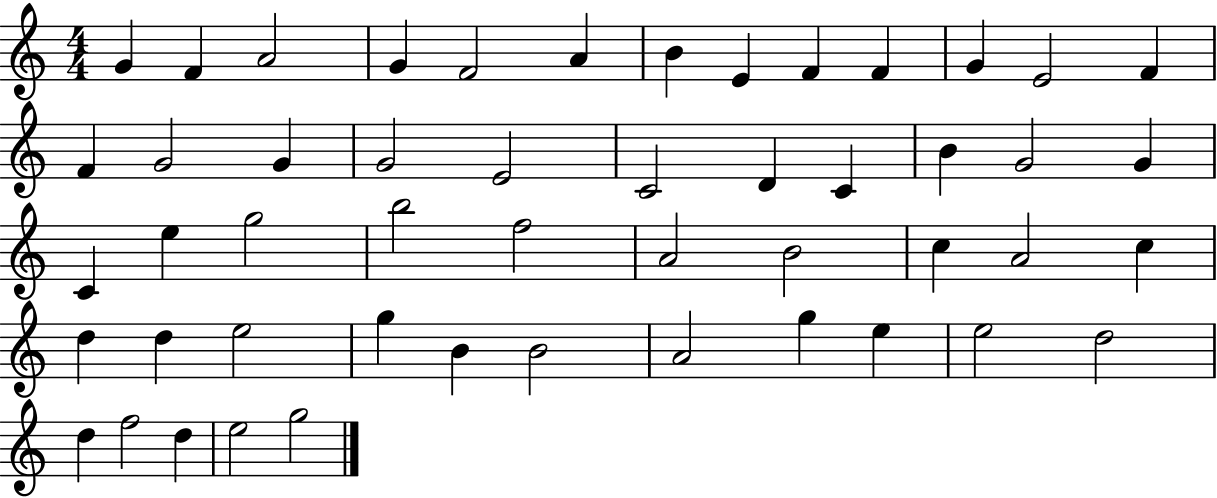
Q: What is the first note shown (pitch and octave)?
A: G4